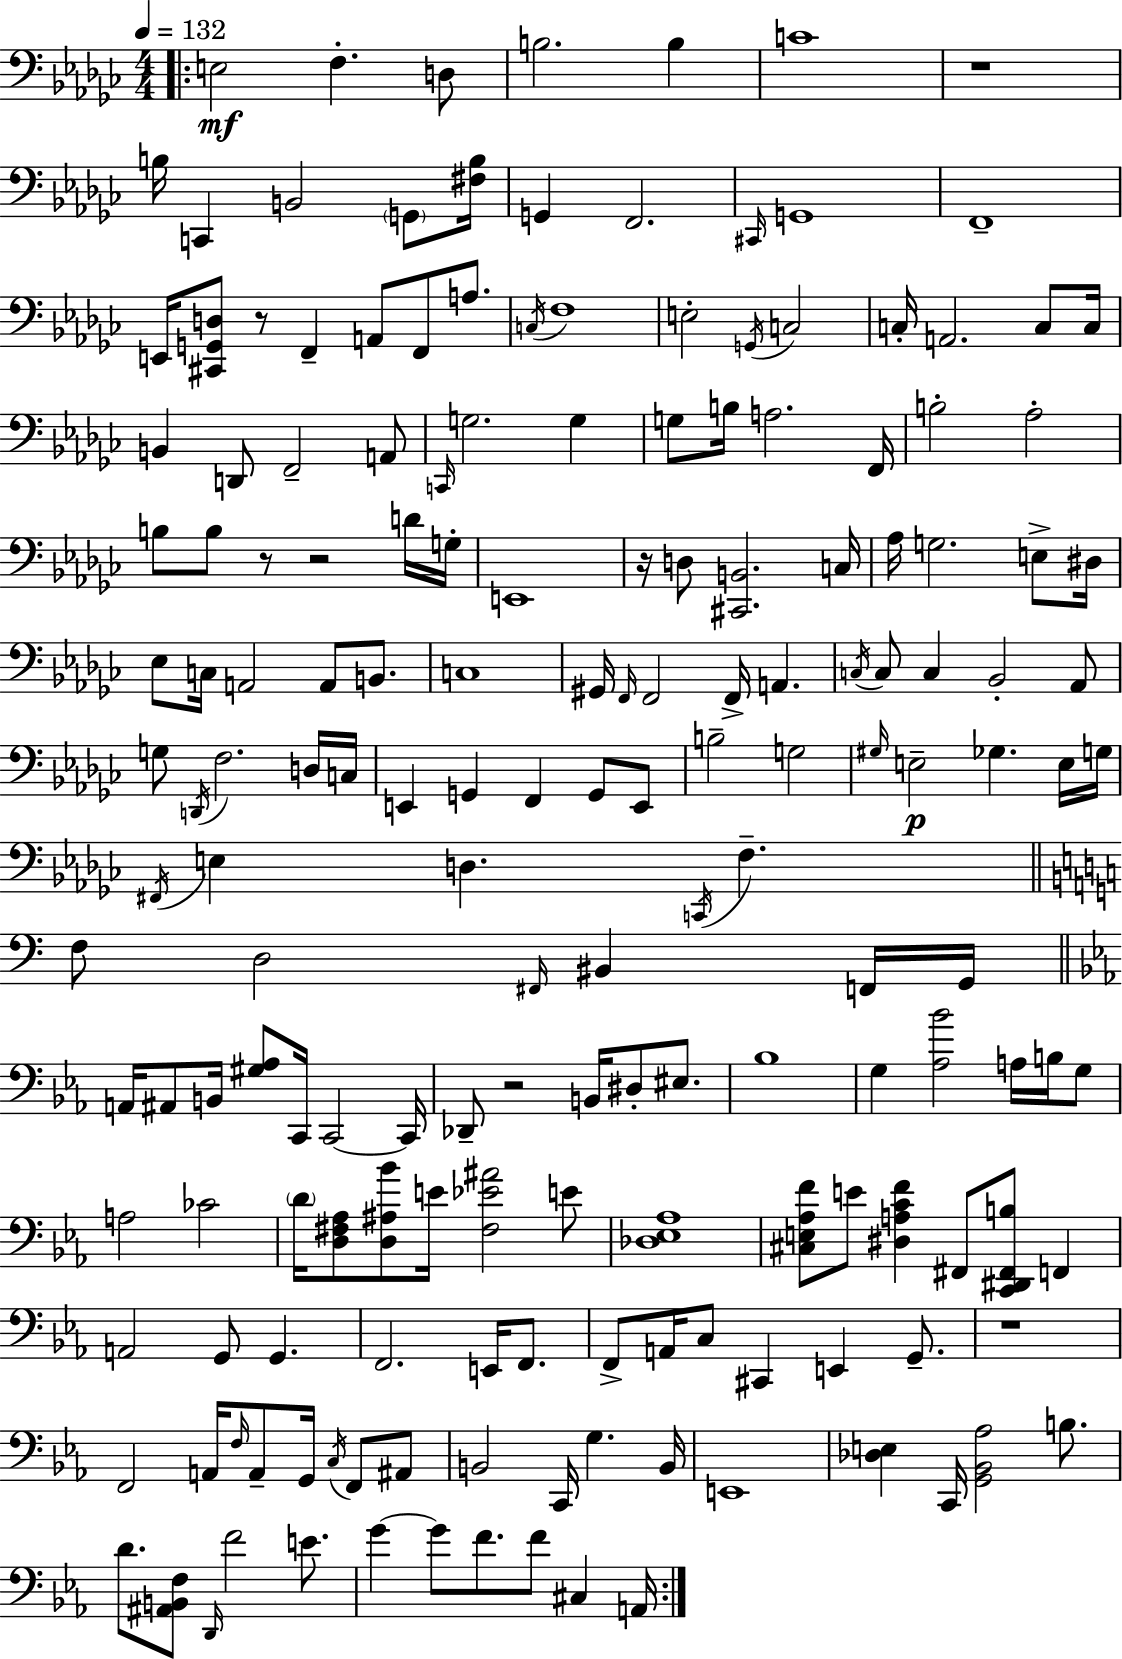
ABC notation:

X:1
T:
M:4/4
L:1/8
Q:1/4=132
K:Ebm clef=bass
|: !mf!=E,4 .F,3 =D, | =B,6 =B,2 | =C8 | z8 |
=B,/2 =C,,2 =B,,4 =G,, [^F,=B,]/2 | =G,,2 F,,6 | {^C,,/2} =G,,8 | !tenuto!F,,8 |
=E,,/2 [^C,,=G,,=D,] z !tenuto!F,,2 =A,, F,, =A,3/2 | {/=C,/2} F,8 | .=E,4 {/=G,,/2} =C,4 | .=C,/2 =A,,6 =C, =C,/2 |
=B,,2 =D,, !tenuto!F,,4 =A,, | {=C,,/2} =G,6 =G,2 | =G, =B,/2 =A,6 F,,/2 | .=B,4 .A,4 |
=B, =B, z z4 =D/2 .=G,/2 | =E,,8 | z/2 =D, [^C,,=B,,]6 =C,/2 | A,/2 =G,6 !accent!=E, ^D,/2 |
E, =C,/2 =A,,4 =A,, =B,,3/2 | =C,8 | ^G,,/2 {F,,/2} F,,4 !accent!F,,/2 =A,,3 | {/=C,/2} =C, =C,2 .B,,4 A,, |
=G, {/=D,,/2} F,6 =D,/2 =C,/2 | =E,,2 =G,,2 F,,2 =G,, =E,, | !tenuto!=B,4 =G,4 | {^G,/2} !p!!tenuto!=E,4 _G,3 =E,/2 =G,/2 |
{/^F,,/2} =E,2 =D,3 {/=C,,/2} !tenuto!=F,3 ||
K:C clef=bass
F, D,4 {^F,,/2} ^B,,2 =F,,/2 G,,/2 ||
K:Eb clef=bass
=A,,/2 ^A,, =B,,/2 [^G,_A,] C,,/2 C,,4- C,,/2 | !tenuto!_D,, z4 =B,,/2 .^D, ^E,3/2 | B,8 | G,2 [A,B]4 =A,/2 =B,/2 G, |
=A,4 _C4 | D/2 [D,^F,A,] [D,^A,B] =E/2 [^F,_E^A]4 =E | [_D,E,A,]8 | [^C,=E,A,F] =E [^D,=A,=CF]2 ^F,, [=C,,^D,,^F,,=B,] =F,,2 |
=A,,4 G,, G,,3 | F,,6 =E,,/2 F,,3/2 | !accent!F,, =A,,/2 C, ^C,,2 =E,,2 !tenuto!G,,3/2 | z8 |
F,,4 =A,,/2 {F,/2} !tenuto!=A,, G,,/2 {/C,/2} F,, ^A,, | =B,,4 C,,/2 G,3 =B,,/2 | =E,,8 | [_D,=E,]2 C,,/2 [G,,B,,A,]4 =B,3/2 |
D3/2 [^A,,=B,,F,] {D,,/2} F4 =E3/2 | G2- G F3/2 F ^C,2 =A,,/2 :|